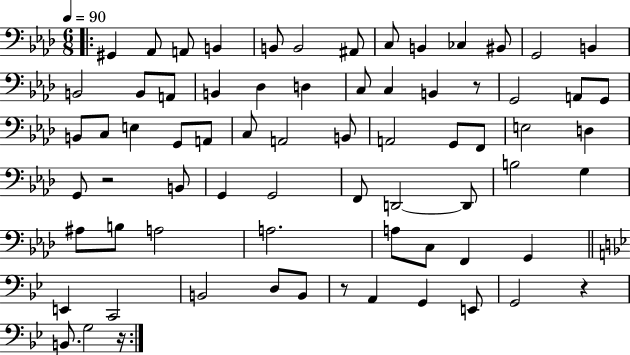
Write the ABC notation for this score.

X:1
T:
M:6/8
L:1/8
Q:1/4=90
K:Ab clef=bass
|: ^G,,2 A,, =A,, =B,,2 | =B,, =B,,4 ^A,, | C, =B,,2 _C,2 ^B,, | G,,4 =B,,2 |
=B,,4 =B,, =A,, | =B,,2 D,2 =D,2 | C, C,2 =B,,2 z | G,,4 =A,, G,, |
=B,, C, =E,2 G,, =A,, | C, =A,,4 =B,, | =A,,4 G,, F,, | =E,4 =D,2 |
G,, z4 =B,, | G,,2 G,,4 | F,, =D,,4- =D,, | =B,4 G,2 |
^A, =B, =A,4 | =A,6 | =A, C, F,,2 G,,2 ||
K:Gm clef=bass
=E,,2 C,,4 | =B,,4 D, =B,, | z A,,2 G,,2 =E,, | G,,4 z2 |
=B,,3/2 G,4 z/2 :|